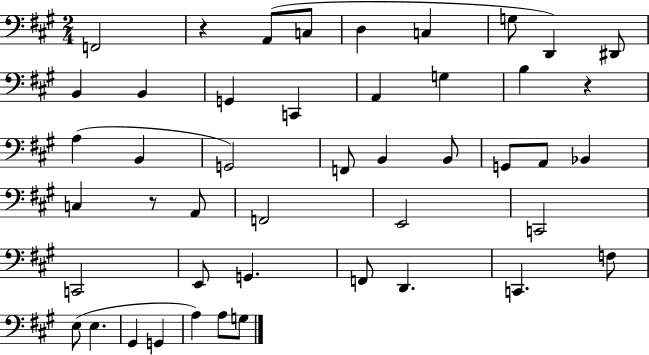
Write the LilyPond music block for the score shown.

{
  \clef bass
  \numericTimeSignature
  \time 2/4
  \key a \major
  f,2 | r4 a,8( c8 | d4 c4 | g8 d,4) dis,8 | \break b,4 b,4 | g,4 c,4 | a,4 g4 | b4 r4 | \break a4( b,4 | g,2) | f,8 b,4 b,8 | g,8 a,8 bes,4 | \break c4 r8 a,8 | f,2 | e,2 | c,2 | \break c,2 | e,8 g,4. | f,8 d,4. | c,4. f8 | \break e8( e4. | gis,4 g,4 | a4) a8 g8 | \bar "|."
}